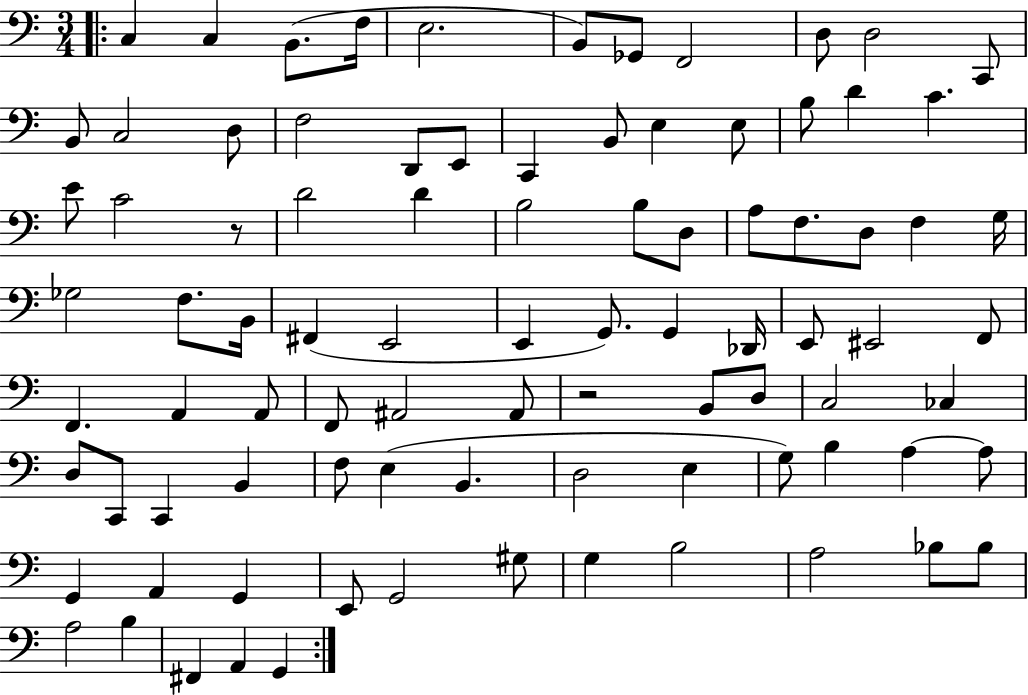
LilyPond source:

{
  \clef bass
  \numericTimeSignature
  \time 3/4
  \key c \major
  \repeat volta 2 { \bar ".|:" c4 c4 b,8.( f16 | e2. | b,8) ges,8 f,2 | d8 d2 c,8 | \break b,8 c2 d8 | f2 d,8 e,8 | c,4 b,8 e4 e8 | b8 d'4 c'4. | \break e'8 c'2 r8 | d'2 d'4 | b2 b8 d8 | a8 f8. d8 f4 g16 | \break ges2 f8. b,16 | fis,4( e,2 | e,4 g,8.) g,4 des,16 | e,8 eis,2 f,8 | \break f,4. a,4 a,8 | f,8 ais,2 ais,8 | r2 b,8 d8 | c2 ces4 | \break d8 c,8 c,4 b,4 | f8 e4( b,4. | d2 e4 | g8) b4 a4~ a8 | \break g,4 a,4 g,4 | e,8 g,2 gis8 | g4 b2 | a2 bes8 bes8 | \break a2 b4 | fis,4 a,4 g,4 | }
}